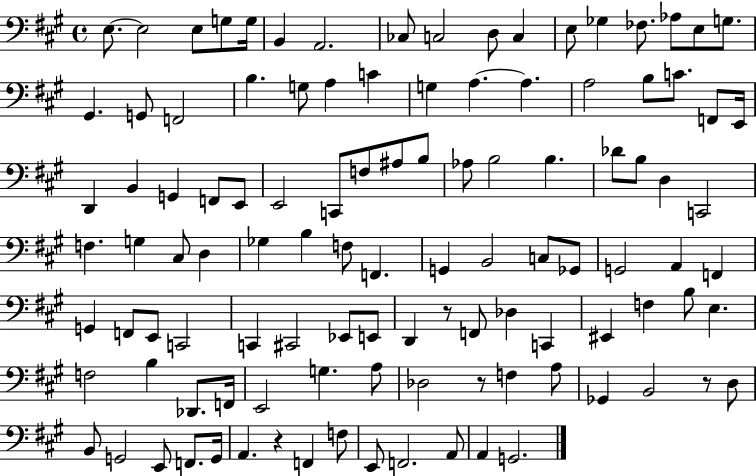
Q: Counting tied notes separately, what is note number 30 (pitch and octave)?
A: C4